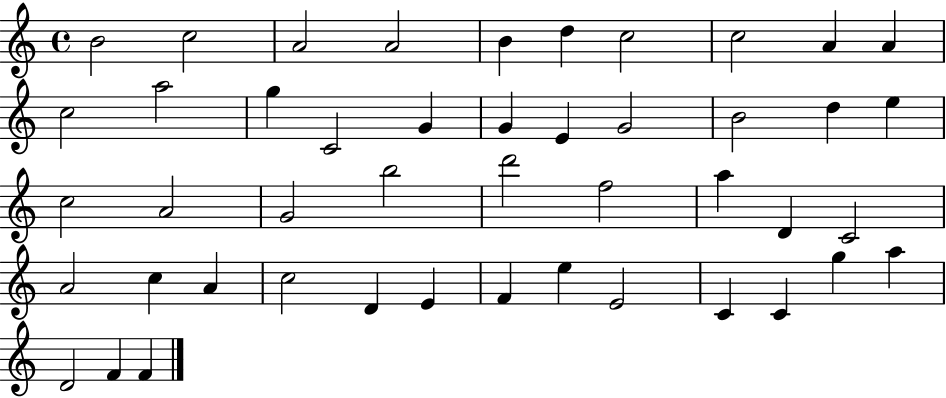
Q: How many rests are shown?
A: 0